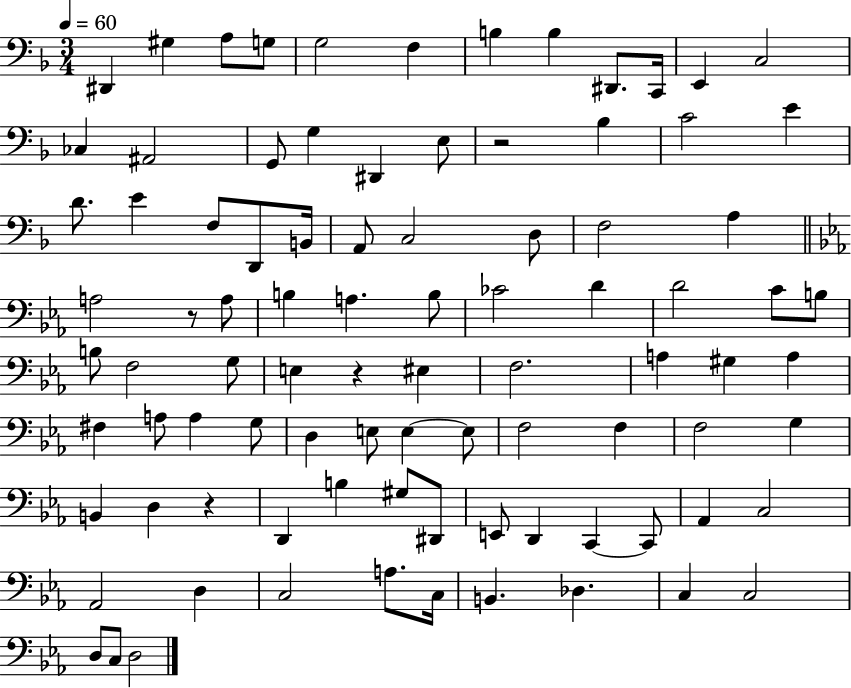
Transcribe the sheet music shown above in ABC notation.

X:1
T:
M:3/4
L:1/8
Q:1/4=60
K:F clef=bass
^D,,2 ^G,2 A, =G, | G,4 F,2 | =B,2 =B,2 ^D,,3/2 C,,/2 | E,,2 C,4 |
_C,2 ^A,,4 | G,, G,2 ^D,,2 E, | z4 B,2 | C4 E2 |
D3/2 E2 F, D,, =B,,/2 | A,, C,4 D, | F,4 A,2 ||
K:Eb clef=bass
=A,4 z =A, | =B,2 =A,3 =B, | _C4 D2 | D4 C =B, |
=B, F,4 G, | =E,2 z2 ^E,2 | F,6 | =A,2 ^G,2 =A,2 |
^F,2 =A, =A,2 G, | D,2 =E, =E,2- =E, | F,4 F,2 | F,4 G,2 |
=B,,2 D,2 z2 | D,,2 =B,2 ^G, ^D,, | =E,, D,,2 C,,2- C,, | A,,2 C,4 |
A,,4 D,2 | C,4 =A,3/2 C,/2 | =B,,3 _D,3 | C,2 C,4 |
D, C, D,4 |]